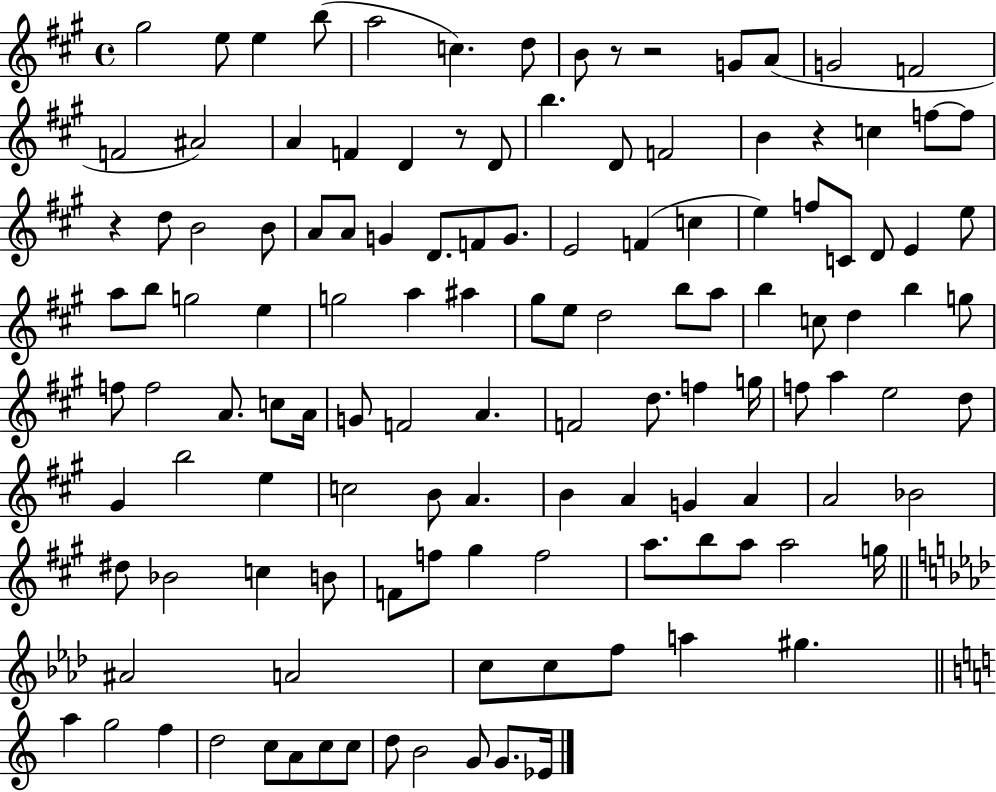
X:1
T:
M:C
L:1/8
K:A
g4 e e2 (b | a4 =c3) d | B z z4 =G (A | =G4 =F4 |
=F4 ^A4) | A2 =F2 D2 z D | b3 D =F4 | B2 z2 =c2 =f- =f |
z2 d B4 B | A A =G2 D3/2 =F =G3/2 | E4 (=F2 =c2 | e2) =f =C D E2 e |
a b =g4 e2 | =g4 a2 ^a2 | g e d4 b a | b2 =c d2 b2 =g |
=f =f4 A3/2 =c A/2 | =G =F4 A3 | =F4 d3/2 =f2 =g/2 | =f a2 e4 d |
G2 b4 e2 | =c4 B A3 | B2 A2 =G2 A2 | A4 _B4 |
^d _B4 =c2 =B | =F =f g2 =f4 | a3/2 b a a4 =g/2 ||
K:Ab
^A4 =A4 | c c f =a2 ^g3 ||
K:Am
a2 g4 f2 | d4 c A c c | d B4 G G3/2 _E/2 |]